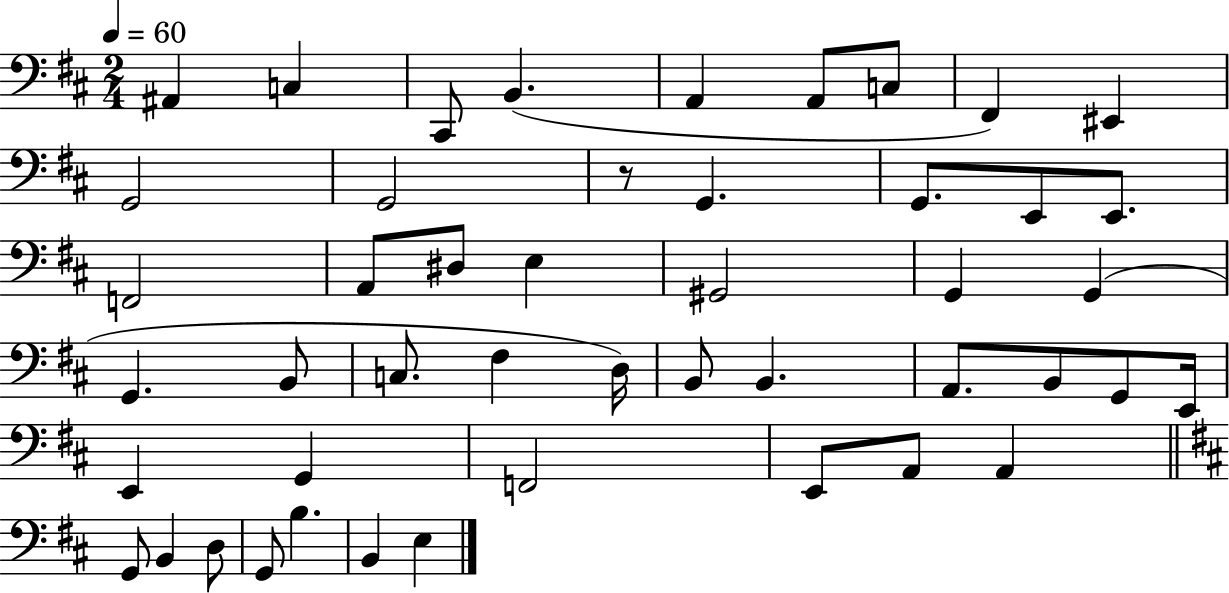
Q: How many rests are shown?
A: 1